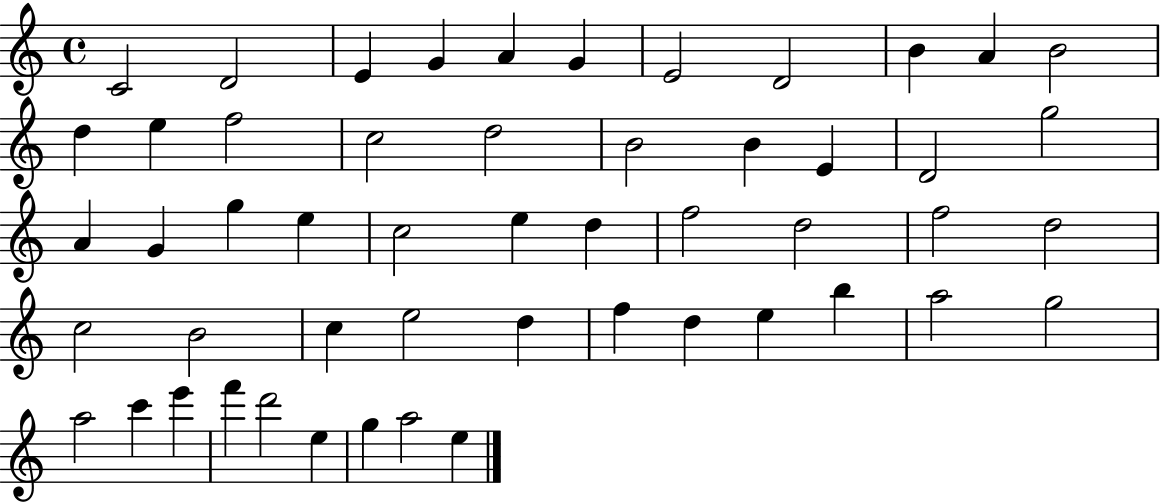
C4/h D4/h E4/q G4/q A4/q G4/q E4/h D4/h B4/q A4/q B4/h D5/q E5/q F5/h C5/h D5/h B4/h B4/q E4/q D4/h G5/h A4/q G4/q G5/q E5/q C5/h E5/q D5/q F5/h D5/h F5/h D5/h C5/h B4/h C5/q E5/h D5/q F5/q D5/q E5/q B5/q A5/h G5/h A5/h C6/q E6/q F6/q D6/h E5/q G5/q A5/h E5/q